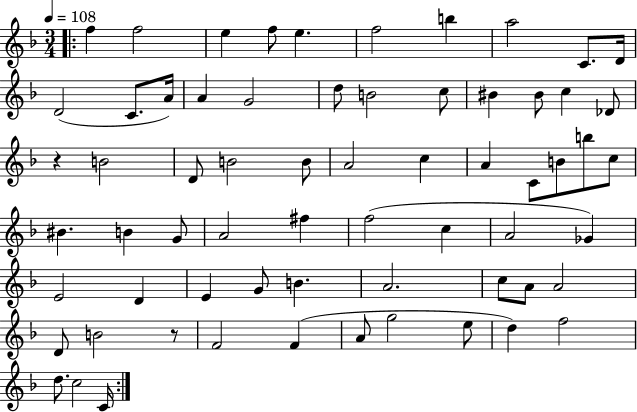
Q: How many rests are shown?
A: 2